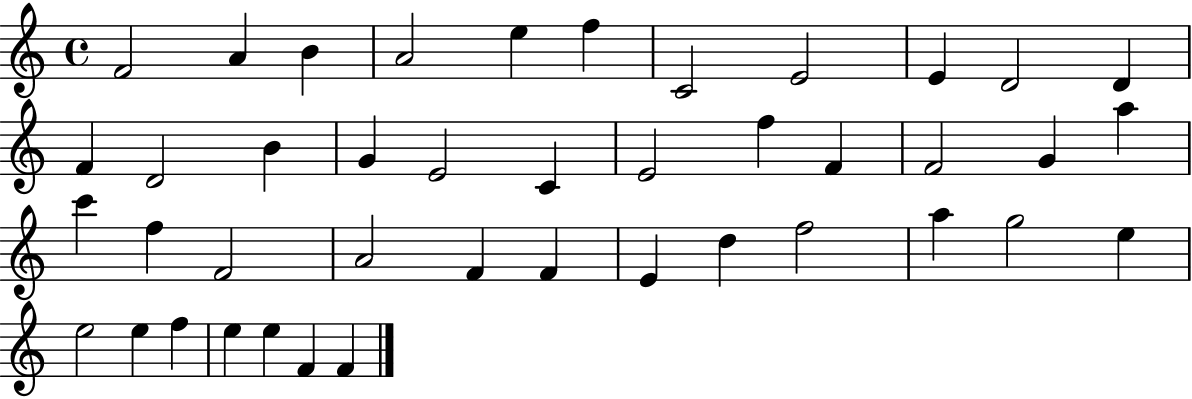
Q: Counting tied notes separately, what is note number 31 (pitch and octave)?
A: D5